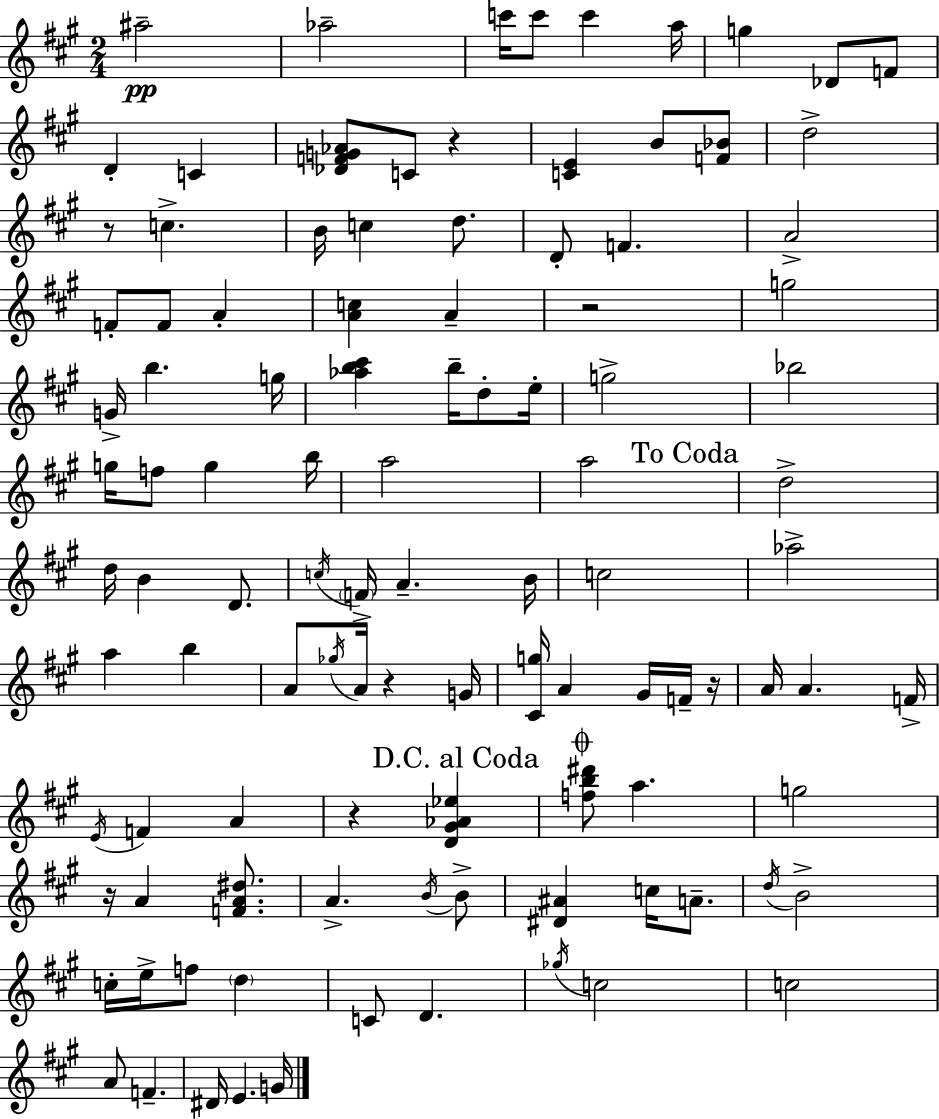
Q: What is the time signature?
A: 2/4